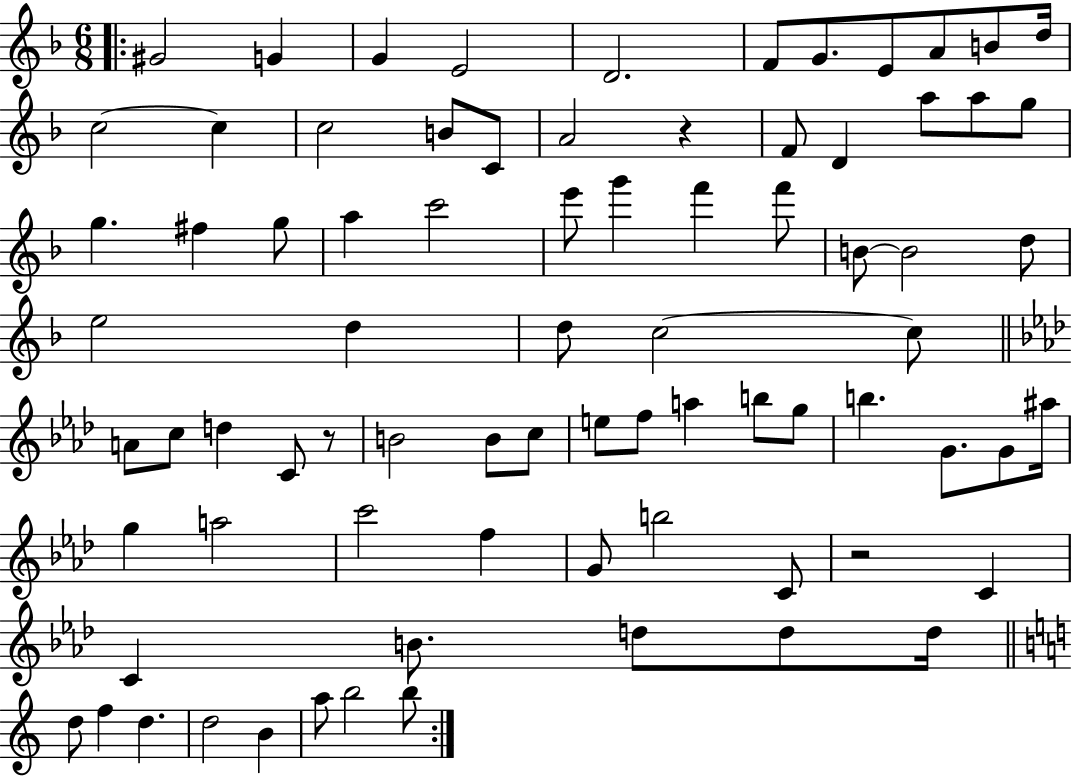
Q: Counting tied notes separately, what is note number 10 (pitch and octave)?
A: B4